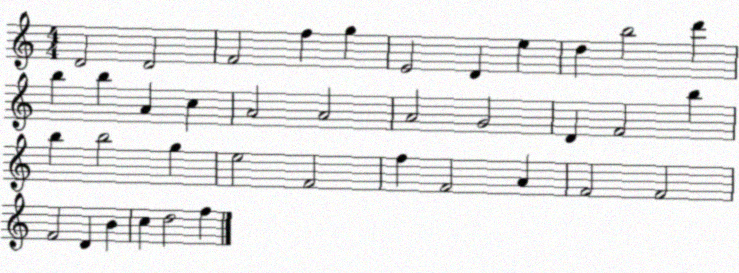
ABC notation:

X:1
T:
M:4/4
L:1/8
K:C
D4 D4 | F4 f2 g2 | E4 D2 e2 | d2 b4 d'2 |
b2 b2 A2 c2 | A4 A4 | A4 G4 | D2 F4 b2 |
b2 b4 g2 | e4 F4 | f2 F4 A2 | F4 F4 |
F4 D2 B2 | c2 d4 f2 |]